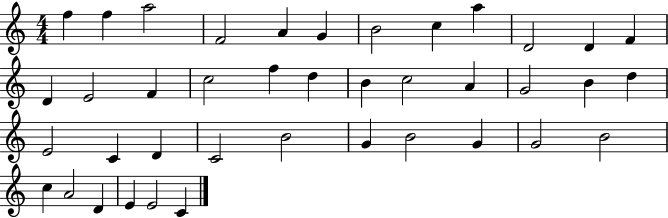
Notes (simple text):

F5/q F5/q A5/h F4/h A4/q G4/q B4/h C5/q A5/q D4/h D4/q F4/q D4/q E4/h F4/q C5/h F5/q D5/q B4/q C5/h A4/q G4/h B4/q D5/q E4/h C4/q D4/q C4/h B4/h G4/q B4/h G4/q G4/h B4/h C5/q A4/h D4/q E4/q E4/h C4/q